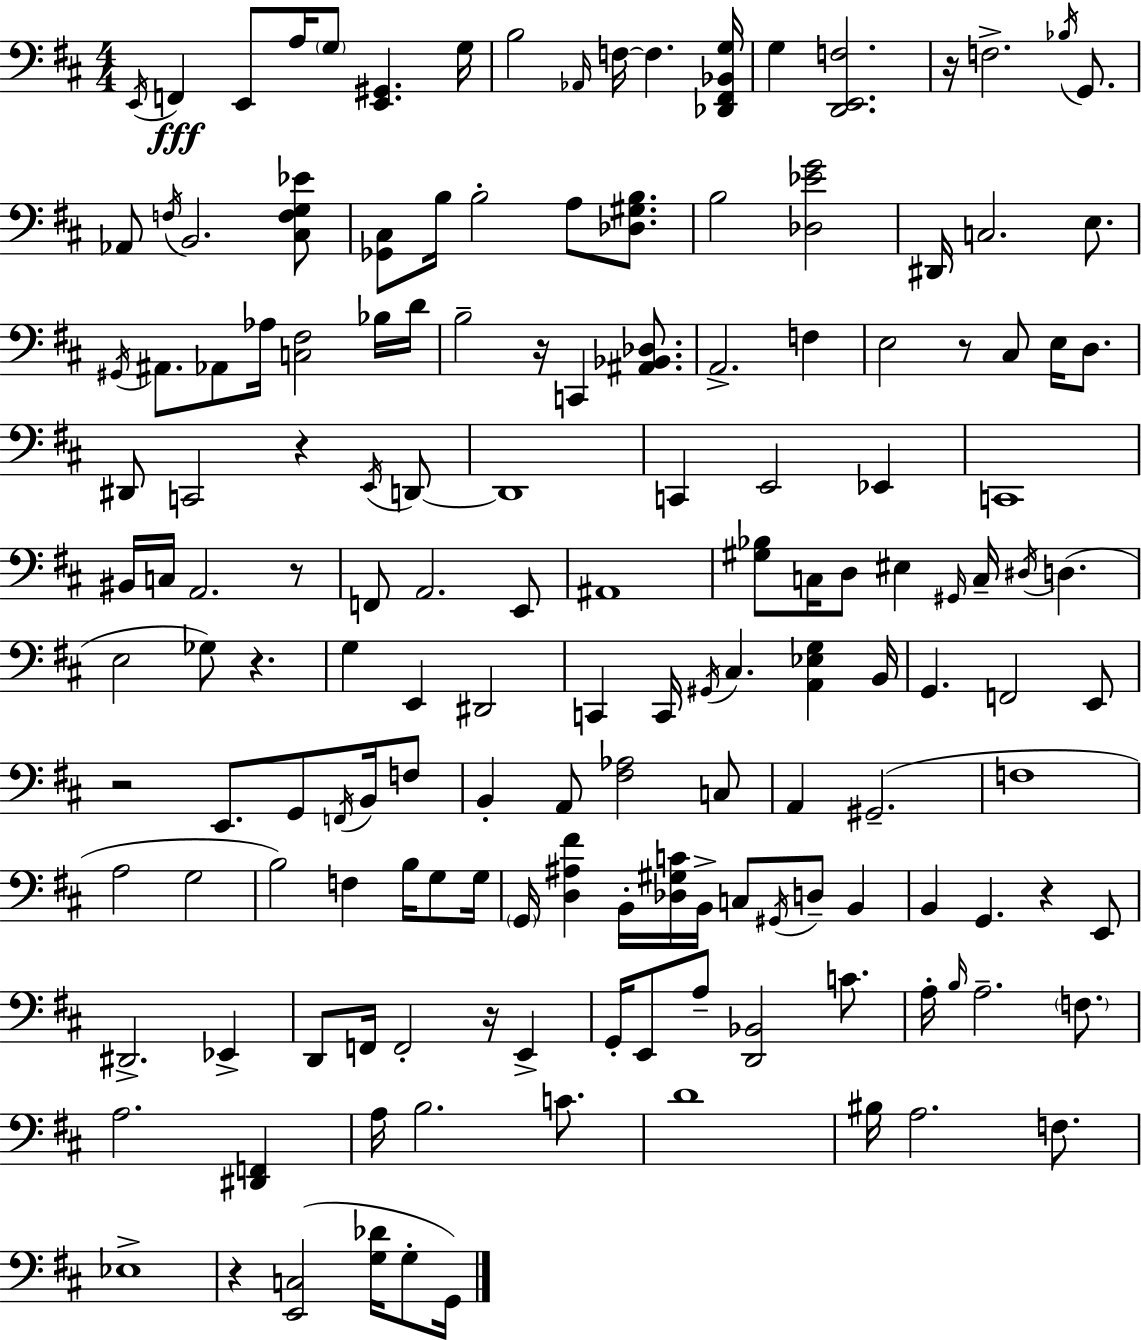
{
  \clef bass
  \numericTimeSignature
  \time 4/4
  \key d \major
  \acciaccatura { e,16 }\fff f,4 e,8 a16 \parenthesize g8 <e, gis,>4. g16 | b2 \grace { aes,16 } f16~ f4. <des, fis, bes, g>16 | g4 <d, e, f>2. | r16 f2.-> \acciaccatura { bes16 } g,8. | \break aes,8 \acciaccatura { f16 } b,2. <cis f g ees'>8 | <ges, cis>8 b16 b2-. a8 <des gis b>8. | b2 <des ees' g'>2 | dis,16 c2. e8. | \break \acciaccatura { gis,16 } ais,8. aes,8 aes16 <c fis>2 bes16 d'16 | b2-- r16 c,4 <ais, bes, des>8. | a,2.-> f4 | e2 r8 cis8 e16 d8. | \break dis,8 c,2 r4 \acciaccatura { e,16 } d,8~ | d,1 | c,4 e,2 ees,4 | c,1 | \break bis,16 c16 a,2. r8 | f,8 a,2. e,8 | ais,1 | <gis bes>8 c16 d8 eis4 \grace { gis,16 } c16-- \acciaccatura { dis16 }( d4. | \break e2 ges8) r4. | g4 e,4 dis,2 | c,4 c,16 \acciaccatura { gis,16 } cis4. <a, ees g>4 b,16 | g,4. f,2 e,8 | \break r2 e,8. g,8 \acciaccatura { f,16 } b,16 f8 | b,4-. a,8 <fis aes>2 c8 | a,4 gis,2.--( | f1 | \break a2 g2 | b2) f4 b16 g8 g16 | \parenthesize g,16 <d ais fis'>4 b,16-. <des gis c'>16 b,16-> c8 \acciaccatura { gis,16 } d8-- b,4 | b,4 g,4. r4 e,8 | \break dis,2.-> ees,4-> | d,8 f,16 f,2-. r16 e,4-> | g,16-. e,8 a8-- <d, bes,>2 c'8. | a16-. \grace { b16 } a2.-- \parenthesize f8. | \break a2. <dis, f,>4 | a16 b2. c'8. | d'1 | bis16 a2. f8. | \break ees1-> | r4 <e, c>2( <g des'>16 g8-. g,16) | \bar "|."
}